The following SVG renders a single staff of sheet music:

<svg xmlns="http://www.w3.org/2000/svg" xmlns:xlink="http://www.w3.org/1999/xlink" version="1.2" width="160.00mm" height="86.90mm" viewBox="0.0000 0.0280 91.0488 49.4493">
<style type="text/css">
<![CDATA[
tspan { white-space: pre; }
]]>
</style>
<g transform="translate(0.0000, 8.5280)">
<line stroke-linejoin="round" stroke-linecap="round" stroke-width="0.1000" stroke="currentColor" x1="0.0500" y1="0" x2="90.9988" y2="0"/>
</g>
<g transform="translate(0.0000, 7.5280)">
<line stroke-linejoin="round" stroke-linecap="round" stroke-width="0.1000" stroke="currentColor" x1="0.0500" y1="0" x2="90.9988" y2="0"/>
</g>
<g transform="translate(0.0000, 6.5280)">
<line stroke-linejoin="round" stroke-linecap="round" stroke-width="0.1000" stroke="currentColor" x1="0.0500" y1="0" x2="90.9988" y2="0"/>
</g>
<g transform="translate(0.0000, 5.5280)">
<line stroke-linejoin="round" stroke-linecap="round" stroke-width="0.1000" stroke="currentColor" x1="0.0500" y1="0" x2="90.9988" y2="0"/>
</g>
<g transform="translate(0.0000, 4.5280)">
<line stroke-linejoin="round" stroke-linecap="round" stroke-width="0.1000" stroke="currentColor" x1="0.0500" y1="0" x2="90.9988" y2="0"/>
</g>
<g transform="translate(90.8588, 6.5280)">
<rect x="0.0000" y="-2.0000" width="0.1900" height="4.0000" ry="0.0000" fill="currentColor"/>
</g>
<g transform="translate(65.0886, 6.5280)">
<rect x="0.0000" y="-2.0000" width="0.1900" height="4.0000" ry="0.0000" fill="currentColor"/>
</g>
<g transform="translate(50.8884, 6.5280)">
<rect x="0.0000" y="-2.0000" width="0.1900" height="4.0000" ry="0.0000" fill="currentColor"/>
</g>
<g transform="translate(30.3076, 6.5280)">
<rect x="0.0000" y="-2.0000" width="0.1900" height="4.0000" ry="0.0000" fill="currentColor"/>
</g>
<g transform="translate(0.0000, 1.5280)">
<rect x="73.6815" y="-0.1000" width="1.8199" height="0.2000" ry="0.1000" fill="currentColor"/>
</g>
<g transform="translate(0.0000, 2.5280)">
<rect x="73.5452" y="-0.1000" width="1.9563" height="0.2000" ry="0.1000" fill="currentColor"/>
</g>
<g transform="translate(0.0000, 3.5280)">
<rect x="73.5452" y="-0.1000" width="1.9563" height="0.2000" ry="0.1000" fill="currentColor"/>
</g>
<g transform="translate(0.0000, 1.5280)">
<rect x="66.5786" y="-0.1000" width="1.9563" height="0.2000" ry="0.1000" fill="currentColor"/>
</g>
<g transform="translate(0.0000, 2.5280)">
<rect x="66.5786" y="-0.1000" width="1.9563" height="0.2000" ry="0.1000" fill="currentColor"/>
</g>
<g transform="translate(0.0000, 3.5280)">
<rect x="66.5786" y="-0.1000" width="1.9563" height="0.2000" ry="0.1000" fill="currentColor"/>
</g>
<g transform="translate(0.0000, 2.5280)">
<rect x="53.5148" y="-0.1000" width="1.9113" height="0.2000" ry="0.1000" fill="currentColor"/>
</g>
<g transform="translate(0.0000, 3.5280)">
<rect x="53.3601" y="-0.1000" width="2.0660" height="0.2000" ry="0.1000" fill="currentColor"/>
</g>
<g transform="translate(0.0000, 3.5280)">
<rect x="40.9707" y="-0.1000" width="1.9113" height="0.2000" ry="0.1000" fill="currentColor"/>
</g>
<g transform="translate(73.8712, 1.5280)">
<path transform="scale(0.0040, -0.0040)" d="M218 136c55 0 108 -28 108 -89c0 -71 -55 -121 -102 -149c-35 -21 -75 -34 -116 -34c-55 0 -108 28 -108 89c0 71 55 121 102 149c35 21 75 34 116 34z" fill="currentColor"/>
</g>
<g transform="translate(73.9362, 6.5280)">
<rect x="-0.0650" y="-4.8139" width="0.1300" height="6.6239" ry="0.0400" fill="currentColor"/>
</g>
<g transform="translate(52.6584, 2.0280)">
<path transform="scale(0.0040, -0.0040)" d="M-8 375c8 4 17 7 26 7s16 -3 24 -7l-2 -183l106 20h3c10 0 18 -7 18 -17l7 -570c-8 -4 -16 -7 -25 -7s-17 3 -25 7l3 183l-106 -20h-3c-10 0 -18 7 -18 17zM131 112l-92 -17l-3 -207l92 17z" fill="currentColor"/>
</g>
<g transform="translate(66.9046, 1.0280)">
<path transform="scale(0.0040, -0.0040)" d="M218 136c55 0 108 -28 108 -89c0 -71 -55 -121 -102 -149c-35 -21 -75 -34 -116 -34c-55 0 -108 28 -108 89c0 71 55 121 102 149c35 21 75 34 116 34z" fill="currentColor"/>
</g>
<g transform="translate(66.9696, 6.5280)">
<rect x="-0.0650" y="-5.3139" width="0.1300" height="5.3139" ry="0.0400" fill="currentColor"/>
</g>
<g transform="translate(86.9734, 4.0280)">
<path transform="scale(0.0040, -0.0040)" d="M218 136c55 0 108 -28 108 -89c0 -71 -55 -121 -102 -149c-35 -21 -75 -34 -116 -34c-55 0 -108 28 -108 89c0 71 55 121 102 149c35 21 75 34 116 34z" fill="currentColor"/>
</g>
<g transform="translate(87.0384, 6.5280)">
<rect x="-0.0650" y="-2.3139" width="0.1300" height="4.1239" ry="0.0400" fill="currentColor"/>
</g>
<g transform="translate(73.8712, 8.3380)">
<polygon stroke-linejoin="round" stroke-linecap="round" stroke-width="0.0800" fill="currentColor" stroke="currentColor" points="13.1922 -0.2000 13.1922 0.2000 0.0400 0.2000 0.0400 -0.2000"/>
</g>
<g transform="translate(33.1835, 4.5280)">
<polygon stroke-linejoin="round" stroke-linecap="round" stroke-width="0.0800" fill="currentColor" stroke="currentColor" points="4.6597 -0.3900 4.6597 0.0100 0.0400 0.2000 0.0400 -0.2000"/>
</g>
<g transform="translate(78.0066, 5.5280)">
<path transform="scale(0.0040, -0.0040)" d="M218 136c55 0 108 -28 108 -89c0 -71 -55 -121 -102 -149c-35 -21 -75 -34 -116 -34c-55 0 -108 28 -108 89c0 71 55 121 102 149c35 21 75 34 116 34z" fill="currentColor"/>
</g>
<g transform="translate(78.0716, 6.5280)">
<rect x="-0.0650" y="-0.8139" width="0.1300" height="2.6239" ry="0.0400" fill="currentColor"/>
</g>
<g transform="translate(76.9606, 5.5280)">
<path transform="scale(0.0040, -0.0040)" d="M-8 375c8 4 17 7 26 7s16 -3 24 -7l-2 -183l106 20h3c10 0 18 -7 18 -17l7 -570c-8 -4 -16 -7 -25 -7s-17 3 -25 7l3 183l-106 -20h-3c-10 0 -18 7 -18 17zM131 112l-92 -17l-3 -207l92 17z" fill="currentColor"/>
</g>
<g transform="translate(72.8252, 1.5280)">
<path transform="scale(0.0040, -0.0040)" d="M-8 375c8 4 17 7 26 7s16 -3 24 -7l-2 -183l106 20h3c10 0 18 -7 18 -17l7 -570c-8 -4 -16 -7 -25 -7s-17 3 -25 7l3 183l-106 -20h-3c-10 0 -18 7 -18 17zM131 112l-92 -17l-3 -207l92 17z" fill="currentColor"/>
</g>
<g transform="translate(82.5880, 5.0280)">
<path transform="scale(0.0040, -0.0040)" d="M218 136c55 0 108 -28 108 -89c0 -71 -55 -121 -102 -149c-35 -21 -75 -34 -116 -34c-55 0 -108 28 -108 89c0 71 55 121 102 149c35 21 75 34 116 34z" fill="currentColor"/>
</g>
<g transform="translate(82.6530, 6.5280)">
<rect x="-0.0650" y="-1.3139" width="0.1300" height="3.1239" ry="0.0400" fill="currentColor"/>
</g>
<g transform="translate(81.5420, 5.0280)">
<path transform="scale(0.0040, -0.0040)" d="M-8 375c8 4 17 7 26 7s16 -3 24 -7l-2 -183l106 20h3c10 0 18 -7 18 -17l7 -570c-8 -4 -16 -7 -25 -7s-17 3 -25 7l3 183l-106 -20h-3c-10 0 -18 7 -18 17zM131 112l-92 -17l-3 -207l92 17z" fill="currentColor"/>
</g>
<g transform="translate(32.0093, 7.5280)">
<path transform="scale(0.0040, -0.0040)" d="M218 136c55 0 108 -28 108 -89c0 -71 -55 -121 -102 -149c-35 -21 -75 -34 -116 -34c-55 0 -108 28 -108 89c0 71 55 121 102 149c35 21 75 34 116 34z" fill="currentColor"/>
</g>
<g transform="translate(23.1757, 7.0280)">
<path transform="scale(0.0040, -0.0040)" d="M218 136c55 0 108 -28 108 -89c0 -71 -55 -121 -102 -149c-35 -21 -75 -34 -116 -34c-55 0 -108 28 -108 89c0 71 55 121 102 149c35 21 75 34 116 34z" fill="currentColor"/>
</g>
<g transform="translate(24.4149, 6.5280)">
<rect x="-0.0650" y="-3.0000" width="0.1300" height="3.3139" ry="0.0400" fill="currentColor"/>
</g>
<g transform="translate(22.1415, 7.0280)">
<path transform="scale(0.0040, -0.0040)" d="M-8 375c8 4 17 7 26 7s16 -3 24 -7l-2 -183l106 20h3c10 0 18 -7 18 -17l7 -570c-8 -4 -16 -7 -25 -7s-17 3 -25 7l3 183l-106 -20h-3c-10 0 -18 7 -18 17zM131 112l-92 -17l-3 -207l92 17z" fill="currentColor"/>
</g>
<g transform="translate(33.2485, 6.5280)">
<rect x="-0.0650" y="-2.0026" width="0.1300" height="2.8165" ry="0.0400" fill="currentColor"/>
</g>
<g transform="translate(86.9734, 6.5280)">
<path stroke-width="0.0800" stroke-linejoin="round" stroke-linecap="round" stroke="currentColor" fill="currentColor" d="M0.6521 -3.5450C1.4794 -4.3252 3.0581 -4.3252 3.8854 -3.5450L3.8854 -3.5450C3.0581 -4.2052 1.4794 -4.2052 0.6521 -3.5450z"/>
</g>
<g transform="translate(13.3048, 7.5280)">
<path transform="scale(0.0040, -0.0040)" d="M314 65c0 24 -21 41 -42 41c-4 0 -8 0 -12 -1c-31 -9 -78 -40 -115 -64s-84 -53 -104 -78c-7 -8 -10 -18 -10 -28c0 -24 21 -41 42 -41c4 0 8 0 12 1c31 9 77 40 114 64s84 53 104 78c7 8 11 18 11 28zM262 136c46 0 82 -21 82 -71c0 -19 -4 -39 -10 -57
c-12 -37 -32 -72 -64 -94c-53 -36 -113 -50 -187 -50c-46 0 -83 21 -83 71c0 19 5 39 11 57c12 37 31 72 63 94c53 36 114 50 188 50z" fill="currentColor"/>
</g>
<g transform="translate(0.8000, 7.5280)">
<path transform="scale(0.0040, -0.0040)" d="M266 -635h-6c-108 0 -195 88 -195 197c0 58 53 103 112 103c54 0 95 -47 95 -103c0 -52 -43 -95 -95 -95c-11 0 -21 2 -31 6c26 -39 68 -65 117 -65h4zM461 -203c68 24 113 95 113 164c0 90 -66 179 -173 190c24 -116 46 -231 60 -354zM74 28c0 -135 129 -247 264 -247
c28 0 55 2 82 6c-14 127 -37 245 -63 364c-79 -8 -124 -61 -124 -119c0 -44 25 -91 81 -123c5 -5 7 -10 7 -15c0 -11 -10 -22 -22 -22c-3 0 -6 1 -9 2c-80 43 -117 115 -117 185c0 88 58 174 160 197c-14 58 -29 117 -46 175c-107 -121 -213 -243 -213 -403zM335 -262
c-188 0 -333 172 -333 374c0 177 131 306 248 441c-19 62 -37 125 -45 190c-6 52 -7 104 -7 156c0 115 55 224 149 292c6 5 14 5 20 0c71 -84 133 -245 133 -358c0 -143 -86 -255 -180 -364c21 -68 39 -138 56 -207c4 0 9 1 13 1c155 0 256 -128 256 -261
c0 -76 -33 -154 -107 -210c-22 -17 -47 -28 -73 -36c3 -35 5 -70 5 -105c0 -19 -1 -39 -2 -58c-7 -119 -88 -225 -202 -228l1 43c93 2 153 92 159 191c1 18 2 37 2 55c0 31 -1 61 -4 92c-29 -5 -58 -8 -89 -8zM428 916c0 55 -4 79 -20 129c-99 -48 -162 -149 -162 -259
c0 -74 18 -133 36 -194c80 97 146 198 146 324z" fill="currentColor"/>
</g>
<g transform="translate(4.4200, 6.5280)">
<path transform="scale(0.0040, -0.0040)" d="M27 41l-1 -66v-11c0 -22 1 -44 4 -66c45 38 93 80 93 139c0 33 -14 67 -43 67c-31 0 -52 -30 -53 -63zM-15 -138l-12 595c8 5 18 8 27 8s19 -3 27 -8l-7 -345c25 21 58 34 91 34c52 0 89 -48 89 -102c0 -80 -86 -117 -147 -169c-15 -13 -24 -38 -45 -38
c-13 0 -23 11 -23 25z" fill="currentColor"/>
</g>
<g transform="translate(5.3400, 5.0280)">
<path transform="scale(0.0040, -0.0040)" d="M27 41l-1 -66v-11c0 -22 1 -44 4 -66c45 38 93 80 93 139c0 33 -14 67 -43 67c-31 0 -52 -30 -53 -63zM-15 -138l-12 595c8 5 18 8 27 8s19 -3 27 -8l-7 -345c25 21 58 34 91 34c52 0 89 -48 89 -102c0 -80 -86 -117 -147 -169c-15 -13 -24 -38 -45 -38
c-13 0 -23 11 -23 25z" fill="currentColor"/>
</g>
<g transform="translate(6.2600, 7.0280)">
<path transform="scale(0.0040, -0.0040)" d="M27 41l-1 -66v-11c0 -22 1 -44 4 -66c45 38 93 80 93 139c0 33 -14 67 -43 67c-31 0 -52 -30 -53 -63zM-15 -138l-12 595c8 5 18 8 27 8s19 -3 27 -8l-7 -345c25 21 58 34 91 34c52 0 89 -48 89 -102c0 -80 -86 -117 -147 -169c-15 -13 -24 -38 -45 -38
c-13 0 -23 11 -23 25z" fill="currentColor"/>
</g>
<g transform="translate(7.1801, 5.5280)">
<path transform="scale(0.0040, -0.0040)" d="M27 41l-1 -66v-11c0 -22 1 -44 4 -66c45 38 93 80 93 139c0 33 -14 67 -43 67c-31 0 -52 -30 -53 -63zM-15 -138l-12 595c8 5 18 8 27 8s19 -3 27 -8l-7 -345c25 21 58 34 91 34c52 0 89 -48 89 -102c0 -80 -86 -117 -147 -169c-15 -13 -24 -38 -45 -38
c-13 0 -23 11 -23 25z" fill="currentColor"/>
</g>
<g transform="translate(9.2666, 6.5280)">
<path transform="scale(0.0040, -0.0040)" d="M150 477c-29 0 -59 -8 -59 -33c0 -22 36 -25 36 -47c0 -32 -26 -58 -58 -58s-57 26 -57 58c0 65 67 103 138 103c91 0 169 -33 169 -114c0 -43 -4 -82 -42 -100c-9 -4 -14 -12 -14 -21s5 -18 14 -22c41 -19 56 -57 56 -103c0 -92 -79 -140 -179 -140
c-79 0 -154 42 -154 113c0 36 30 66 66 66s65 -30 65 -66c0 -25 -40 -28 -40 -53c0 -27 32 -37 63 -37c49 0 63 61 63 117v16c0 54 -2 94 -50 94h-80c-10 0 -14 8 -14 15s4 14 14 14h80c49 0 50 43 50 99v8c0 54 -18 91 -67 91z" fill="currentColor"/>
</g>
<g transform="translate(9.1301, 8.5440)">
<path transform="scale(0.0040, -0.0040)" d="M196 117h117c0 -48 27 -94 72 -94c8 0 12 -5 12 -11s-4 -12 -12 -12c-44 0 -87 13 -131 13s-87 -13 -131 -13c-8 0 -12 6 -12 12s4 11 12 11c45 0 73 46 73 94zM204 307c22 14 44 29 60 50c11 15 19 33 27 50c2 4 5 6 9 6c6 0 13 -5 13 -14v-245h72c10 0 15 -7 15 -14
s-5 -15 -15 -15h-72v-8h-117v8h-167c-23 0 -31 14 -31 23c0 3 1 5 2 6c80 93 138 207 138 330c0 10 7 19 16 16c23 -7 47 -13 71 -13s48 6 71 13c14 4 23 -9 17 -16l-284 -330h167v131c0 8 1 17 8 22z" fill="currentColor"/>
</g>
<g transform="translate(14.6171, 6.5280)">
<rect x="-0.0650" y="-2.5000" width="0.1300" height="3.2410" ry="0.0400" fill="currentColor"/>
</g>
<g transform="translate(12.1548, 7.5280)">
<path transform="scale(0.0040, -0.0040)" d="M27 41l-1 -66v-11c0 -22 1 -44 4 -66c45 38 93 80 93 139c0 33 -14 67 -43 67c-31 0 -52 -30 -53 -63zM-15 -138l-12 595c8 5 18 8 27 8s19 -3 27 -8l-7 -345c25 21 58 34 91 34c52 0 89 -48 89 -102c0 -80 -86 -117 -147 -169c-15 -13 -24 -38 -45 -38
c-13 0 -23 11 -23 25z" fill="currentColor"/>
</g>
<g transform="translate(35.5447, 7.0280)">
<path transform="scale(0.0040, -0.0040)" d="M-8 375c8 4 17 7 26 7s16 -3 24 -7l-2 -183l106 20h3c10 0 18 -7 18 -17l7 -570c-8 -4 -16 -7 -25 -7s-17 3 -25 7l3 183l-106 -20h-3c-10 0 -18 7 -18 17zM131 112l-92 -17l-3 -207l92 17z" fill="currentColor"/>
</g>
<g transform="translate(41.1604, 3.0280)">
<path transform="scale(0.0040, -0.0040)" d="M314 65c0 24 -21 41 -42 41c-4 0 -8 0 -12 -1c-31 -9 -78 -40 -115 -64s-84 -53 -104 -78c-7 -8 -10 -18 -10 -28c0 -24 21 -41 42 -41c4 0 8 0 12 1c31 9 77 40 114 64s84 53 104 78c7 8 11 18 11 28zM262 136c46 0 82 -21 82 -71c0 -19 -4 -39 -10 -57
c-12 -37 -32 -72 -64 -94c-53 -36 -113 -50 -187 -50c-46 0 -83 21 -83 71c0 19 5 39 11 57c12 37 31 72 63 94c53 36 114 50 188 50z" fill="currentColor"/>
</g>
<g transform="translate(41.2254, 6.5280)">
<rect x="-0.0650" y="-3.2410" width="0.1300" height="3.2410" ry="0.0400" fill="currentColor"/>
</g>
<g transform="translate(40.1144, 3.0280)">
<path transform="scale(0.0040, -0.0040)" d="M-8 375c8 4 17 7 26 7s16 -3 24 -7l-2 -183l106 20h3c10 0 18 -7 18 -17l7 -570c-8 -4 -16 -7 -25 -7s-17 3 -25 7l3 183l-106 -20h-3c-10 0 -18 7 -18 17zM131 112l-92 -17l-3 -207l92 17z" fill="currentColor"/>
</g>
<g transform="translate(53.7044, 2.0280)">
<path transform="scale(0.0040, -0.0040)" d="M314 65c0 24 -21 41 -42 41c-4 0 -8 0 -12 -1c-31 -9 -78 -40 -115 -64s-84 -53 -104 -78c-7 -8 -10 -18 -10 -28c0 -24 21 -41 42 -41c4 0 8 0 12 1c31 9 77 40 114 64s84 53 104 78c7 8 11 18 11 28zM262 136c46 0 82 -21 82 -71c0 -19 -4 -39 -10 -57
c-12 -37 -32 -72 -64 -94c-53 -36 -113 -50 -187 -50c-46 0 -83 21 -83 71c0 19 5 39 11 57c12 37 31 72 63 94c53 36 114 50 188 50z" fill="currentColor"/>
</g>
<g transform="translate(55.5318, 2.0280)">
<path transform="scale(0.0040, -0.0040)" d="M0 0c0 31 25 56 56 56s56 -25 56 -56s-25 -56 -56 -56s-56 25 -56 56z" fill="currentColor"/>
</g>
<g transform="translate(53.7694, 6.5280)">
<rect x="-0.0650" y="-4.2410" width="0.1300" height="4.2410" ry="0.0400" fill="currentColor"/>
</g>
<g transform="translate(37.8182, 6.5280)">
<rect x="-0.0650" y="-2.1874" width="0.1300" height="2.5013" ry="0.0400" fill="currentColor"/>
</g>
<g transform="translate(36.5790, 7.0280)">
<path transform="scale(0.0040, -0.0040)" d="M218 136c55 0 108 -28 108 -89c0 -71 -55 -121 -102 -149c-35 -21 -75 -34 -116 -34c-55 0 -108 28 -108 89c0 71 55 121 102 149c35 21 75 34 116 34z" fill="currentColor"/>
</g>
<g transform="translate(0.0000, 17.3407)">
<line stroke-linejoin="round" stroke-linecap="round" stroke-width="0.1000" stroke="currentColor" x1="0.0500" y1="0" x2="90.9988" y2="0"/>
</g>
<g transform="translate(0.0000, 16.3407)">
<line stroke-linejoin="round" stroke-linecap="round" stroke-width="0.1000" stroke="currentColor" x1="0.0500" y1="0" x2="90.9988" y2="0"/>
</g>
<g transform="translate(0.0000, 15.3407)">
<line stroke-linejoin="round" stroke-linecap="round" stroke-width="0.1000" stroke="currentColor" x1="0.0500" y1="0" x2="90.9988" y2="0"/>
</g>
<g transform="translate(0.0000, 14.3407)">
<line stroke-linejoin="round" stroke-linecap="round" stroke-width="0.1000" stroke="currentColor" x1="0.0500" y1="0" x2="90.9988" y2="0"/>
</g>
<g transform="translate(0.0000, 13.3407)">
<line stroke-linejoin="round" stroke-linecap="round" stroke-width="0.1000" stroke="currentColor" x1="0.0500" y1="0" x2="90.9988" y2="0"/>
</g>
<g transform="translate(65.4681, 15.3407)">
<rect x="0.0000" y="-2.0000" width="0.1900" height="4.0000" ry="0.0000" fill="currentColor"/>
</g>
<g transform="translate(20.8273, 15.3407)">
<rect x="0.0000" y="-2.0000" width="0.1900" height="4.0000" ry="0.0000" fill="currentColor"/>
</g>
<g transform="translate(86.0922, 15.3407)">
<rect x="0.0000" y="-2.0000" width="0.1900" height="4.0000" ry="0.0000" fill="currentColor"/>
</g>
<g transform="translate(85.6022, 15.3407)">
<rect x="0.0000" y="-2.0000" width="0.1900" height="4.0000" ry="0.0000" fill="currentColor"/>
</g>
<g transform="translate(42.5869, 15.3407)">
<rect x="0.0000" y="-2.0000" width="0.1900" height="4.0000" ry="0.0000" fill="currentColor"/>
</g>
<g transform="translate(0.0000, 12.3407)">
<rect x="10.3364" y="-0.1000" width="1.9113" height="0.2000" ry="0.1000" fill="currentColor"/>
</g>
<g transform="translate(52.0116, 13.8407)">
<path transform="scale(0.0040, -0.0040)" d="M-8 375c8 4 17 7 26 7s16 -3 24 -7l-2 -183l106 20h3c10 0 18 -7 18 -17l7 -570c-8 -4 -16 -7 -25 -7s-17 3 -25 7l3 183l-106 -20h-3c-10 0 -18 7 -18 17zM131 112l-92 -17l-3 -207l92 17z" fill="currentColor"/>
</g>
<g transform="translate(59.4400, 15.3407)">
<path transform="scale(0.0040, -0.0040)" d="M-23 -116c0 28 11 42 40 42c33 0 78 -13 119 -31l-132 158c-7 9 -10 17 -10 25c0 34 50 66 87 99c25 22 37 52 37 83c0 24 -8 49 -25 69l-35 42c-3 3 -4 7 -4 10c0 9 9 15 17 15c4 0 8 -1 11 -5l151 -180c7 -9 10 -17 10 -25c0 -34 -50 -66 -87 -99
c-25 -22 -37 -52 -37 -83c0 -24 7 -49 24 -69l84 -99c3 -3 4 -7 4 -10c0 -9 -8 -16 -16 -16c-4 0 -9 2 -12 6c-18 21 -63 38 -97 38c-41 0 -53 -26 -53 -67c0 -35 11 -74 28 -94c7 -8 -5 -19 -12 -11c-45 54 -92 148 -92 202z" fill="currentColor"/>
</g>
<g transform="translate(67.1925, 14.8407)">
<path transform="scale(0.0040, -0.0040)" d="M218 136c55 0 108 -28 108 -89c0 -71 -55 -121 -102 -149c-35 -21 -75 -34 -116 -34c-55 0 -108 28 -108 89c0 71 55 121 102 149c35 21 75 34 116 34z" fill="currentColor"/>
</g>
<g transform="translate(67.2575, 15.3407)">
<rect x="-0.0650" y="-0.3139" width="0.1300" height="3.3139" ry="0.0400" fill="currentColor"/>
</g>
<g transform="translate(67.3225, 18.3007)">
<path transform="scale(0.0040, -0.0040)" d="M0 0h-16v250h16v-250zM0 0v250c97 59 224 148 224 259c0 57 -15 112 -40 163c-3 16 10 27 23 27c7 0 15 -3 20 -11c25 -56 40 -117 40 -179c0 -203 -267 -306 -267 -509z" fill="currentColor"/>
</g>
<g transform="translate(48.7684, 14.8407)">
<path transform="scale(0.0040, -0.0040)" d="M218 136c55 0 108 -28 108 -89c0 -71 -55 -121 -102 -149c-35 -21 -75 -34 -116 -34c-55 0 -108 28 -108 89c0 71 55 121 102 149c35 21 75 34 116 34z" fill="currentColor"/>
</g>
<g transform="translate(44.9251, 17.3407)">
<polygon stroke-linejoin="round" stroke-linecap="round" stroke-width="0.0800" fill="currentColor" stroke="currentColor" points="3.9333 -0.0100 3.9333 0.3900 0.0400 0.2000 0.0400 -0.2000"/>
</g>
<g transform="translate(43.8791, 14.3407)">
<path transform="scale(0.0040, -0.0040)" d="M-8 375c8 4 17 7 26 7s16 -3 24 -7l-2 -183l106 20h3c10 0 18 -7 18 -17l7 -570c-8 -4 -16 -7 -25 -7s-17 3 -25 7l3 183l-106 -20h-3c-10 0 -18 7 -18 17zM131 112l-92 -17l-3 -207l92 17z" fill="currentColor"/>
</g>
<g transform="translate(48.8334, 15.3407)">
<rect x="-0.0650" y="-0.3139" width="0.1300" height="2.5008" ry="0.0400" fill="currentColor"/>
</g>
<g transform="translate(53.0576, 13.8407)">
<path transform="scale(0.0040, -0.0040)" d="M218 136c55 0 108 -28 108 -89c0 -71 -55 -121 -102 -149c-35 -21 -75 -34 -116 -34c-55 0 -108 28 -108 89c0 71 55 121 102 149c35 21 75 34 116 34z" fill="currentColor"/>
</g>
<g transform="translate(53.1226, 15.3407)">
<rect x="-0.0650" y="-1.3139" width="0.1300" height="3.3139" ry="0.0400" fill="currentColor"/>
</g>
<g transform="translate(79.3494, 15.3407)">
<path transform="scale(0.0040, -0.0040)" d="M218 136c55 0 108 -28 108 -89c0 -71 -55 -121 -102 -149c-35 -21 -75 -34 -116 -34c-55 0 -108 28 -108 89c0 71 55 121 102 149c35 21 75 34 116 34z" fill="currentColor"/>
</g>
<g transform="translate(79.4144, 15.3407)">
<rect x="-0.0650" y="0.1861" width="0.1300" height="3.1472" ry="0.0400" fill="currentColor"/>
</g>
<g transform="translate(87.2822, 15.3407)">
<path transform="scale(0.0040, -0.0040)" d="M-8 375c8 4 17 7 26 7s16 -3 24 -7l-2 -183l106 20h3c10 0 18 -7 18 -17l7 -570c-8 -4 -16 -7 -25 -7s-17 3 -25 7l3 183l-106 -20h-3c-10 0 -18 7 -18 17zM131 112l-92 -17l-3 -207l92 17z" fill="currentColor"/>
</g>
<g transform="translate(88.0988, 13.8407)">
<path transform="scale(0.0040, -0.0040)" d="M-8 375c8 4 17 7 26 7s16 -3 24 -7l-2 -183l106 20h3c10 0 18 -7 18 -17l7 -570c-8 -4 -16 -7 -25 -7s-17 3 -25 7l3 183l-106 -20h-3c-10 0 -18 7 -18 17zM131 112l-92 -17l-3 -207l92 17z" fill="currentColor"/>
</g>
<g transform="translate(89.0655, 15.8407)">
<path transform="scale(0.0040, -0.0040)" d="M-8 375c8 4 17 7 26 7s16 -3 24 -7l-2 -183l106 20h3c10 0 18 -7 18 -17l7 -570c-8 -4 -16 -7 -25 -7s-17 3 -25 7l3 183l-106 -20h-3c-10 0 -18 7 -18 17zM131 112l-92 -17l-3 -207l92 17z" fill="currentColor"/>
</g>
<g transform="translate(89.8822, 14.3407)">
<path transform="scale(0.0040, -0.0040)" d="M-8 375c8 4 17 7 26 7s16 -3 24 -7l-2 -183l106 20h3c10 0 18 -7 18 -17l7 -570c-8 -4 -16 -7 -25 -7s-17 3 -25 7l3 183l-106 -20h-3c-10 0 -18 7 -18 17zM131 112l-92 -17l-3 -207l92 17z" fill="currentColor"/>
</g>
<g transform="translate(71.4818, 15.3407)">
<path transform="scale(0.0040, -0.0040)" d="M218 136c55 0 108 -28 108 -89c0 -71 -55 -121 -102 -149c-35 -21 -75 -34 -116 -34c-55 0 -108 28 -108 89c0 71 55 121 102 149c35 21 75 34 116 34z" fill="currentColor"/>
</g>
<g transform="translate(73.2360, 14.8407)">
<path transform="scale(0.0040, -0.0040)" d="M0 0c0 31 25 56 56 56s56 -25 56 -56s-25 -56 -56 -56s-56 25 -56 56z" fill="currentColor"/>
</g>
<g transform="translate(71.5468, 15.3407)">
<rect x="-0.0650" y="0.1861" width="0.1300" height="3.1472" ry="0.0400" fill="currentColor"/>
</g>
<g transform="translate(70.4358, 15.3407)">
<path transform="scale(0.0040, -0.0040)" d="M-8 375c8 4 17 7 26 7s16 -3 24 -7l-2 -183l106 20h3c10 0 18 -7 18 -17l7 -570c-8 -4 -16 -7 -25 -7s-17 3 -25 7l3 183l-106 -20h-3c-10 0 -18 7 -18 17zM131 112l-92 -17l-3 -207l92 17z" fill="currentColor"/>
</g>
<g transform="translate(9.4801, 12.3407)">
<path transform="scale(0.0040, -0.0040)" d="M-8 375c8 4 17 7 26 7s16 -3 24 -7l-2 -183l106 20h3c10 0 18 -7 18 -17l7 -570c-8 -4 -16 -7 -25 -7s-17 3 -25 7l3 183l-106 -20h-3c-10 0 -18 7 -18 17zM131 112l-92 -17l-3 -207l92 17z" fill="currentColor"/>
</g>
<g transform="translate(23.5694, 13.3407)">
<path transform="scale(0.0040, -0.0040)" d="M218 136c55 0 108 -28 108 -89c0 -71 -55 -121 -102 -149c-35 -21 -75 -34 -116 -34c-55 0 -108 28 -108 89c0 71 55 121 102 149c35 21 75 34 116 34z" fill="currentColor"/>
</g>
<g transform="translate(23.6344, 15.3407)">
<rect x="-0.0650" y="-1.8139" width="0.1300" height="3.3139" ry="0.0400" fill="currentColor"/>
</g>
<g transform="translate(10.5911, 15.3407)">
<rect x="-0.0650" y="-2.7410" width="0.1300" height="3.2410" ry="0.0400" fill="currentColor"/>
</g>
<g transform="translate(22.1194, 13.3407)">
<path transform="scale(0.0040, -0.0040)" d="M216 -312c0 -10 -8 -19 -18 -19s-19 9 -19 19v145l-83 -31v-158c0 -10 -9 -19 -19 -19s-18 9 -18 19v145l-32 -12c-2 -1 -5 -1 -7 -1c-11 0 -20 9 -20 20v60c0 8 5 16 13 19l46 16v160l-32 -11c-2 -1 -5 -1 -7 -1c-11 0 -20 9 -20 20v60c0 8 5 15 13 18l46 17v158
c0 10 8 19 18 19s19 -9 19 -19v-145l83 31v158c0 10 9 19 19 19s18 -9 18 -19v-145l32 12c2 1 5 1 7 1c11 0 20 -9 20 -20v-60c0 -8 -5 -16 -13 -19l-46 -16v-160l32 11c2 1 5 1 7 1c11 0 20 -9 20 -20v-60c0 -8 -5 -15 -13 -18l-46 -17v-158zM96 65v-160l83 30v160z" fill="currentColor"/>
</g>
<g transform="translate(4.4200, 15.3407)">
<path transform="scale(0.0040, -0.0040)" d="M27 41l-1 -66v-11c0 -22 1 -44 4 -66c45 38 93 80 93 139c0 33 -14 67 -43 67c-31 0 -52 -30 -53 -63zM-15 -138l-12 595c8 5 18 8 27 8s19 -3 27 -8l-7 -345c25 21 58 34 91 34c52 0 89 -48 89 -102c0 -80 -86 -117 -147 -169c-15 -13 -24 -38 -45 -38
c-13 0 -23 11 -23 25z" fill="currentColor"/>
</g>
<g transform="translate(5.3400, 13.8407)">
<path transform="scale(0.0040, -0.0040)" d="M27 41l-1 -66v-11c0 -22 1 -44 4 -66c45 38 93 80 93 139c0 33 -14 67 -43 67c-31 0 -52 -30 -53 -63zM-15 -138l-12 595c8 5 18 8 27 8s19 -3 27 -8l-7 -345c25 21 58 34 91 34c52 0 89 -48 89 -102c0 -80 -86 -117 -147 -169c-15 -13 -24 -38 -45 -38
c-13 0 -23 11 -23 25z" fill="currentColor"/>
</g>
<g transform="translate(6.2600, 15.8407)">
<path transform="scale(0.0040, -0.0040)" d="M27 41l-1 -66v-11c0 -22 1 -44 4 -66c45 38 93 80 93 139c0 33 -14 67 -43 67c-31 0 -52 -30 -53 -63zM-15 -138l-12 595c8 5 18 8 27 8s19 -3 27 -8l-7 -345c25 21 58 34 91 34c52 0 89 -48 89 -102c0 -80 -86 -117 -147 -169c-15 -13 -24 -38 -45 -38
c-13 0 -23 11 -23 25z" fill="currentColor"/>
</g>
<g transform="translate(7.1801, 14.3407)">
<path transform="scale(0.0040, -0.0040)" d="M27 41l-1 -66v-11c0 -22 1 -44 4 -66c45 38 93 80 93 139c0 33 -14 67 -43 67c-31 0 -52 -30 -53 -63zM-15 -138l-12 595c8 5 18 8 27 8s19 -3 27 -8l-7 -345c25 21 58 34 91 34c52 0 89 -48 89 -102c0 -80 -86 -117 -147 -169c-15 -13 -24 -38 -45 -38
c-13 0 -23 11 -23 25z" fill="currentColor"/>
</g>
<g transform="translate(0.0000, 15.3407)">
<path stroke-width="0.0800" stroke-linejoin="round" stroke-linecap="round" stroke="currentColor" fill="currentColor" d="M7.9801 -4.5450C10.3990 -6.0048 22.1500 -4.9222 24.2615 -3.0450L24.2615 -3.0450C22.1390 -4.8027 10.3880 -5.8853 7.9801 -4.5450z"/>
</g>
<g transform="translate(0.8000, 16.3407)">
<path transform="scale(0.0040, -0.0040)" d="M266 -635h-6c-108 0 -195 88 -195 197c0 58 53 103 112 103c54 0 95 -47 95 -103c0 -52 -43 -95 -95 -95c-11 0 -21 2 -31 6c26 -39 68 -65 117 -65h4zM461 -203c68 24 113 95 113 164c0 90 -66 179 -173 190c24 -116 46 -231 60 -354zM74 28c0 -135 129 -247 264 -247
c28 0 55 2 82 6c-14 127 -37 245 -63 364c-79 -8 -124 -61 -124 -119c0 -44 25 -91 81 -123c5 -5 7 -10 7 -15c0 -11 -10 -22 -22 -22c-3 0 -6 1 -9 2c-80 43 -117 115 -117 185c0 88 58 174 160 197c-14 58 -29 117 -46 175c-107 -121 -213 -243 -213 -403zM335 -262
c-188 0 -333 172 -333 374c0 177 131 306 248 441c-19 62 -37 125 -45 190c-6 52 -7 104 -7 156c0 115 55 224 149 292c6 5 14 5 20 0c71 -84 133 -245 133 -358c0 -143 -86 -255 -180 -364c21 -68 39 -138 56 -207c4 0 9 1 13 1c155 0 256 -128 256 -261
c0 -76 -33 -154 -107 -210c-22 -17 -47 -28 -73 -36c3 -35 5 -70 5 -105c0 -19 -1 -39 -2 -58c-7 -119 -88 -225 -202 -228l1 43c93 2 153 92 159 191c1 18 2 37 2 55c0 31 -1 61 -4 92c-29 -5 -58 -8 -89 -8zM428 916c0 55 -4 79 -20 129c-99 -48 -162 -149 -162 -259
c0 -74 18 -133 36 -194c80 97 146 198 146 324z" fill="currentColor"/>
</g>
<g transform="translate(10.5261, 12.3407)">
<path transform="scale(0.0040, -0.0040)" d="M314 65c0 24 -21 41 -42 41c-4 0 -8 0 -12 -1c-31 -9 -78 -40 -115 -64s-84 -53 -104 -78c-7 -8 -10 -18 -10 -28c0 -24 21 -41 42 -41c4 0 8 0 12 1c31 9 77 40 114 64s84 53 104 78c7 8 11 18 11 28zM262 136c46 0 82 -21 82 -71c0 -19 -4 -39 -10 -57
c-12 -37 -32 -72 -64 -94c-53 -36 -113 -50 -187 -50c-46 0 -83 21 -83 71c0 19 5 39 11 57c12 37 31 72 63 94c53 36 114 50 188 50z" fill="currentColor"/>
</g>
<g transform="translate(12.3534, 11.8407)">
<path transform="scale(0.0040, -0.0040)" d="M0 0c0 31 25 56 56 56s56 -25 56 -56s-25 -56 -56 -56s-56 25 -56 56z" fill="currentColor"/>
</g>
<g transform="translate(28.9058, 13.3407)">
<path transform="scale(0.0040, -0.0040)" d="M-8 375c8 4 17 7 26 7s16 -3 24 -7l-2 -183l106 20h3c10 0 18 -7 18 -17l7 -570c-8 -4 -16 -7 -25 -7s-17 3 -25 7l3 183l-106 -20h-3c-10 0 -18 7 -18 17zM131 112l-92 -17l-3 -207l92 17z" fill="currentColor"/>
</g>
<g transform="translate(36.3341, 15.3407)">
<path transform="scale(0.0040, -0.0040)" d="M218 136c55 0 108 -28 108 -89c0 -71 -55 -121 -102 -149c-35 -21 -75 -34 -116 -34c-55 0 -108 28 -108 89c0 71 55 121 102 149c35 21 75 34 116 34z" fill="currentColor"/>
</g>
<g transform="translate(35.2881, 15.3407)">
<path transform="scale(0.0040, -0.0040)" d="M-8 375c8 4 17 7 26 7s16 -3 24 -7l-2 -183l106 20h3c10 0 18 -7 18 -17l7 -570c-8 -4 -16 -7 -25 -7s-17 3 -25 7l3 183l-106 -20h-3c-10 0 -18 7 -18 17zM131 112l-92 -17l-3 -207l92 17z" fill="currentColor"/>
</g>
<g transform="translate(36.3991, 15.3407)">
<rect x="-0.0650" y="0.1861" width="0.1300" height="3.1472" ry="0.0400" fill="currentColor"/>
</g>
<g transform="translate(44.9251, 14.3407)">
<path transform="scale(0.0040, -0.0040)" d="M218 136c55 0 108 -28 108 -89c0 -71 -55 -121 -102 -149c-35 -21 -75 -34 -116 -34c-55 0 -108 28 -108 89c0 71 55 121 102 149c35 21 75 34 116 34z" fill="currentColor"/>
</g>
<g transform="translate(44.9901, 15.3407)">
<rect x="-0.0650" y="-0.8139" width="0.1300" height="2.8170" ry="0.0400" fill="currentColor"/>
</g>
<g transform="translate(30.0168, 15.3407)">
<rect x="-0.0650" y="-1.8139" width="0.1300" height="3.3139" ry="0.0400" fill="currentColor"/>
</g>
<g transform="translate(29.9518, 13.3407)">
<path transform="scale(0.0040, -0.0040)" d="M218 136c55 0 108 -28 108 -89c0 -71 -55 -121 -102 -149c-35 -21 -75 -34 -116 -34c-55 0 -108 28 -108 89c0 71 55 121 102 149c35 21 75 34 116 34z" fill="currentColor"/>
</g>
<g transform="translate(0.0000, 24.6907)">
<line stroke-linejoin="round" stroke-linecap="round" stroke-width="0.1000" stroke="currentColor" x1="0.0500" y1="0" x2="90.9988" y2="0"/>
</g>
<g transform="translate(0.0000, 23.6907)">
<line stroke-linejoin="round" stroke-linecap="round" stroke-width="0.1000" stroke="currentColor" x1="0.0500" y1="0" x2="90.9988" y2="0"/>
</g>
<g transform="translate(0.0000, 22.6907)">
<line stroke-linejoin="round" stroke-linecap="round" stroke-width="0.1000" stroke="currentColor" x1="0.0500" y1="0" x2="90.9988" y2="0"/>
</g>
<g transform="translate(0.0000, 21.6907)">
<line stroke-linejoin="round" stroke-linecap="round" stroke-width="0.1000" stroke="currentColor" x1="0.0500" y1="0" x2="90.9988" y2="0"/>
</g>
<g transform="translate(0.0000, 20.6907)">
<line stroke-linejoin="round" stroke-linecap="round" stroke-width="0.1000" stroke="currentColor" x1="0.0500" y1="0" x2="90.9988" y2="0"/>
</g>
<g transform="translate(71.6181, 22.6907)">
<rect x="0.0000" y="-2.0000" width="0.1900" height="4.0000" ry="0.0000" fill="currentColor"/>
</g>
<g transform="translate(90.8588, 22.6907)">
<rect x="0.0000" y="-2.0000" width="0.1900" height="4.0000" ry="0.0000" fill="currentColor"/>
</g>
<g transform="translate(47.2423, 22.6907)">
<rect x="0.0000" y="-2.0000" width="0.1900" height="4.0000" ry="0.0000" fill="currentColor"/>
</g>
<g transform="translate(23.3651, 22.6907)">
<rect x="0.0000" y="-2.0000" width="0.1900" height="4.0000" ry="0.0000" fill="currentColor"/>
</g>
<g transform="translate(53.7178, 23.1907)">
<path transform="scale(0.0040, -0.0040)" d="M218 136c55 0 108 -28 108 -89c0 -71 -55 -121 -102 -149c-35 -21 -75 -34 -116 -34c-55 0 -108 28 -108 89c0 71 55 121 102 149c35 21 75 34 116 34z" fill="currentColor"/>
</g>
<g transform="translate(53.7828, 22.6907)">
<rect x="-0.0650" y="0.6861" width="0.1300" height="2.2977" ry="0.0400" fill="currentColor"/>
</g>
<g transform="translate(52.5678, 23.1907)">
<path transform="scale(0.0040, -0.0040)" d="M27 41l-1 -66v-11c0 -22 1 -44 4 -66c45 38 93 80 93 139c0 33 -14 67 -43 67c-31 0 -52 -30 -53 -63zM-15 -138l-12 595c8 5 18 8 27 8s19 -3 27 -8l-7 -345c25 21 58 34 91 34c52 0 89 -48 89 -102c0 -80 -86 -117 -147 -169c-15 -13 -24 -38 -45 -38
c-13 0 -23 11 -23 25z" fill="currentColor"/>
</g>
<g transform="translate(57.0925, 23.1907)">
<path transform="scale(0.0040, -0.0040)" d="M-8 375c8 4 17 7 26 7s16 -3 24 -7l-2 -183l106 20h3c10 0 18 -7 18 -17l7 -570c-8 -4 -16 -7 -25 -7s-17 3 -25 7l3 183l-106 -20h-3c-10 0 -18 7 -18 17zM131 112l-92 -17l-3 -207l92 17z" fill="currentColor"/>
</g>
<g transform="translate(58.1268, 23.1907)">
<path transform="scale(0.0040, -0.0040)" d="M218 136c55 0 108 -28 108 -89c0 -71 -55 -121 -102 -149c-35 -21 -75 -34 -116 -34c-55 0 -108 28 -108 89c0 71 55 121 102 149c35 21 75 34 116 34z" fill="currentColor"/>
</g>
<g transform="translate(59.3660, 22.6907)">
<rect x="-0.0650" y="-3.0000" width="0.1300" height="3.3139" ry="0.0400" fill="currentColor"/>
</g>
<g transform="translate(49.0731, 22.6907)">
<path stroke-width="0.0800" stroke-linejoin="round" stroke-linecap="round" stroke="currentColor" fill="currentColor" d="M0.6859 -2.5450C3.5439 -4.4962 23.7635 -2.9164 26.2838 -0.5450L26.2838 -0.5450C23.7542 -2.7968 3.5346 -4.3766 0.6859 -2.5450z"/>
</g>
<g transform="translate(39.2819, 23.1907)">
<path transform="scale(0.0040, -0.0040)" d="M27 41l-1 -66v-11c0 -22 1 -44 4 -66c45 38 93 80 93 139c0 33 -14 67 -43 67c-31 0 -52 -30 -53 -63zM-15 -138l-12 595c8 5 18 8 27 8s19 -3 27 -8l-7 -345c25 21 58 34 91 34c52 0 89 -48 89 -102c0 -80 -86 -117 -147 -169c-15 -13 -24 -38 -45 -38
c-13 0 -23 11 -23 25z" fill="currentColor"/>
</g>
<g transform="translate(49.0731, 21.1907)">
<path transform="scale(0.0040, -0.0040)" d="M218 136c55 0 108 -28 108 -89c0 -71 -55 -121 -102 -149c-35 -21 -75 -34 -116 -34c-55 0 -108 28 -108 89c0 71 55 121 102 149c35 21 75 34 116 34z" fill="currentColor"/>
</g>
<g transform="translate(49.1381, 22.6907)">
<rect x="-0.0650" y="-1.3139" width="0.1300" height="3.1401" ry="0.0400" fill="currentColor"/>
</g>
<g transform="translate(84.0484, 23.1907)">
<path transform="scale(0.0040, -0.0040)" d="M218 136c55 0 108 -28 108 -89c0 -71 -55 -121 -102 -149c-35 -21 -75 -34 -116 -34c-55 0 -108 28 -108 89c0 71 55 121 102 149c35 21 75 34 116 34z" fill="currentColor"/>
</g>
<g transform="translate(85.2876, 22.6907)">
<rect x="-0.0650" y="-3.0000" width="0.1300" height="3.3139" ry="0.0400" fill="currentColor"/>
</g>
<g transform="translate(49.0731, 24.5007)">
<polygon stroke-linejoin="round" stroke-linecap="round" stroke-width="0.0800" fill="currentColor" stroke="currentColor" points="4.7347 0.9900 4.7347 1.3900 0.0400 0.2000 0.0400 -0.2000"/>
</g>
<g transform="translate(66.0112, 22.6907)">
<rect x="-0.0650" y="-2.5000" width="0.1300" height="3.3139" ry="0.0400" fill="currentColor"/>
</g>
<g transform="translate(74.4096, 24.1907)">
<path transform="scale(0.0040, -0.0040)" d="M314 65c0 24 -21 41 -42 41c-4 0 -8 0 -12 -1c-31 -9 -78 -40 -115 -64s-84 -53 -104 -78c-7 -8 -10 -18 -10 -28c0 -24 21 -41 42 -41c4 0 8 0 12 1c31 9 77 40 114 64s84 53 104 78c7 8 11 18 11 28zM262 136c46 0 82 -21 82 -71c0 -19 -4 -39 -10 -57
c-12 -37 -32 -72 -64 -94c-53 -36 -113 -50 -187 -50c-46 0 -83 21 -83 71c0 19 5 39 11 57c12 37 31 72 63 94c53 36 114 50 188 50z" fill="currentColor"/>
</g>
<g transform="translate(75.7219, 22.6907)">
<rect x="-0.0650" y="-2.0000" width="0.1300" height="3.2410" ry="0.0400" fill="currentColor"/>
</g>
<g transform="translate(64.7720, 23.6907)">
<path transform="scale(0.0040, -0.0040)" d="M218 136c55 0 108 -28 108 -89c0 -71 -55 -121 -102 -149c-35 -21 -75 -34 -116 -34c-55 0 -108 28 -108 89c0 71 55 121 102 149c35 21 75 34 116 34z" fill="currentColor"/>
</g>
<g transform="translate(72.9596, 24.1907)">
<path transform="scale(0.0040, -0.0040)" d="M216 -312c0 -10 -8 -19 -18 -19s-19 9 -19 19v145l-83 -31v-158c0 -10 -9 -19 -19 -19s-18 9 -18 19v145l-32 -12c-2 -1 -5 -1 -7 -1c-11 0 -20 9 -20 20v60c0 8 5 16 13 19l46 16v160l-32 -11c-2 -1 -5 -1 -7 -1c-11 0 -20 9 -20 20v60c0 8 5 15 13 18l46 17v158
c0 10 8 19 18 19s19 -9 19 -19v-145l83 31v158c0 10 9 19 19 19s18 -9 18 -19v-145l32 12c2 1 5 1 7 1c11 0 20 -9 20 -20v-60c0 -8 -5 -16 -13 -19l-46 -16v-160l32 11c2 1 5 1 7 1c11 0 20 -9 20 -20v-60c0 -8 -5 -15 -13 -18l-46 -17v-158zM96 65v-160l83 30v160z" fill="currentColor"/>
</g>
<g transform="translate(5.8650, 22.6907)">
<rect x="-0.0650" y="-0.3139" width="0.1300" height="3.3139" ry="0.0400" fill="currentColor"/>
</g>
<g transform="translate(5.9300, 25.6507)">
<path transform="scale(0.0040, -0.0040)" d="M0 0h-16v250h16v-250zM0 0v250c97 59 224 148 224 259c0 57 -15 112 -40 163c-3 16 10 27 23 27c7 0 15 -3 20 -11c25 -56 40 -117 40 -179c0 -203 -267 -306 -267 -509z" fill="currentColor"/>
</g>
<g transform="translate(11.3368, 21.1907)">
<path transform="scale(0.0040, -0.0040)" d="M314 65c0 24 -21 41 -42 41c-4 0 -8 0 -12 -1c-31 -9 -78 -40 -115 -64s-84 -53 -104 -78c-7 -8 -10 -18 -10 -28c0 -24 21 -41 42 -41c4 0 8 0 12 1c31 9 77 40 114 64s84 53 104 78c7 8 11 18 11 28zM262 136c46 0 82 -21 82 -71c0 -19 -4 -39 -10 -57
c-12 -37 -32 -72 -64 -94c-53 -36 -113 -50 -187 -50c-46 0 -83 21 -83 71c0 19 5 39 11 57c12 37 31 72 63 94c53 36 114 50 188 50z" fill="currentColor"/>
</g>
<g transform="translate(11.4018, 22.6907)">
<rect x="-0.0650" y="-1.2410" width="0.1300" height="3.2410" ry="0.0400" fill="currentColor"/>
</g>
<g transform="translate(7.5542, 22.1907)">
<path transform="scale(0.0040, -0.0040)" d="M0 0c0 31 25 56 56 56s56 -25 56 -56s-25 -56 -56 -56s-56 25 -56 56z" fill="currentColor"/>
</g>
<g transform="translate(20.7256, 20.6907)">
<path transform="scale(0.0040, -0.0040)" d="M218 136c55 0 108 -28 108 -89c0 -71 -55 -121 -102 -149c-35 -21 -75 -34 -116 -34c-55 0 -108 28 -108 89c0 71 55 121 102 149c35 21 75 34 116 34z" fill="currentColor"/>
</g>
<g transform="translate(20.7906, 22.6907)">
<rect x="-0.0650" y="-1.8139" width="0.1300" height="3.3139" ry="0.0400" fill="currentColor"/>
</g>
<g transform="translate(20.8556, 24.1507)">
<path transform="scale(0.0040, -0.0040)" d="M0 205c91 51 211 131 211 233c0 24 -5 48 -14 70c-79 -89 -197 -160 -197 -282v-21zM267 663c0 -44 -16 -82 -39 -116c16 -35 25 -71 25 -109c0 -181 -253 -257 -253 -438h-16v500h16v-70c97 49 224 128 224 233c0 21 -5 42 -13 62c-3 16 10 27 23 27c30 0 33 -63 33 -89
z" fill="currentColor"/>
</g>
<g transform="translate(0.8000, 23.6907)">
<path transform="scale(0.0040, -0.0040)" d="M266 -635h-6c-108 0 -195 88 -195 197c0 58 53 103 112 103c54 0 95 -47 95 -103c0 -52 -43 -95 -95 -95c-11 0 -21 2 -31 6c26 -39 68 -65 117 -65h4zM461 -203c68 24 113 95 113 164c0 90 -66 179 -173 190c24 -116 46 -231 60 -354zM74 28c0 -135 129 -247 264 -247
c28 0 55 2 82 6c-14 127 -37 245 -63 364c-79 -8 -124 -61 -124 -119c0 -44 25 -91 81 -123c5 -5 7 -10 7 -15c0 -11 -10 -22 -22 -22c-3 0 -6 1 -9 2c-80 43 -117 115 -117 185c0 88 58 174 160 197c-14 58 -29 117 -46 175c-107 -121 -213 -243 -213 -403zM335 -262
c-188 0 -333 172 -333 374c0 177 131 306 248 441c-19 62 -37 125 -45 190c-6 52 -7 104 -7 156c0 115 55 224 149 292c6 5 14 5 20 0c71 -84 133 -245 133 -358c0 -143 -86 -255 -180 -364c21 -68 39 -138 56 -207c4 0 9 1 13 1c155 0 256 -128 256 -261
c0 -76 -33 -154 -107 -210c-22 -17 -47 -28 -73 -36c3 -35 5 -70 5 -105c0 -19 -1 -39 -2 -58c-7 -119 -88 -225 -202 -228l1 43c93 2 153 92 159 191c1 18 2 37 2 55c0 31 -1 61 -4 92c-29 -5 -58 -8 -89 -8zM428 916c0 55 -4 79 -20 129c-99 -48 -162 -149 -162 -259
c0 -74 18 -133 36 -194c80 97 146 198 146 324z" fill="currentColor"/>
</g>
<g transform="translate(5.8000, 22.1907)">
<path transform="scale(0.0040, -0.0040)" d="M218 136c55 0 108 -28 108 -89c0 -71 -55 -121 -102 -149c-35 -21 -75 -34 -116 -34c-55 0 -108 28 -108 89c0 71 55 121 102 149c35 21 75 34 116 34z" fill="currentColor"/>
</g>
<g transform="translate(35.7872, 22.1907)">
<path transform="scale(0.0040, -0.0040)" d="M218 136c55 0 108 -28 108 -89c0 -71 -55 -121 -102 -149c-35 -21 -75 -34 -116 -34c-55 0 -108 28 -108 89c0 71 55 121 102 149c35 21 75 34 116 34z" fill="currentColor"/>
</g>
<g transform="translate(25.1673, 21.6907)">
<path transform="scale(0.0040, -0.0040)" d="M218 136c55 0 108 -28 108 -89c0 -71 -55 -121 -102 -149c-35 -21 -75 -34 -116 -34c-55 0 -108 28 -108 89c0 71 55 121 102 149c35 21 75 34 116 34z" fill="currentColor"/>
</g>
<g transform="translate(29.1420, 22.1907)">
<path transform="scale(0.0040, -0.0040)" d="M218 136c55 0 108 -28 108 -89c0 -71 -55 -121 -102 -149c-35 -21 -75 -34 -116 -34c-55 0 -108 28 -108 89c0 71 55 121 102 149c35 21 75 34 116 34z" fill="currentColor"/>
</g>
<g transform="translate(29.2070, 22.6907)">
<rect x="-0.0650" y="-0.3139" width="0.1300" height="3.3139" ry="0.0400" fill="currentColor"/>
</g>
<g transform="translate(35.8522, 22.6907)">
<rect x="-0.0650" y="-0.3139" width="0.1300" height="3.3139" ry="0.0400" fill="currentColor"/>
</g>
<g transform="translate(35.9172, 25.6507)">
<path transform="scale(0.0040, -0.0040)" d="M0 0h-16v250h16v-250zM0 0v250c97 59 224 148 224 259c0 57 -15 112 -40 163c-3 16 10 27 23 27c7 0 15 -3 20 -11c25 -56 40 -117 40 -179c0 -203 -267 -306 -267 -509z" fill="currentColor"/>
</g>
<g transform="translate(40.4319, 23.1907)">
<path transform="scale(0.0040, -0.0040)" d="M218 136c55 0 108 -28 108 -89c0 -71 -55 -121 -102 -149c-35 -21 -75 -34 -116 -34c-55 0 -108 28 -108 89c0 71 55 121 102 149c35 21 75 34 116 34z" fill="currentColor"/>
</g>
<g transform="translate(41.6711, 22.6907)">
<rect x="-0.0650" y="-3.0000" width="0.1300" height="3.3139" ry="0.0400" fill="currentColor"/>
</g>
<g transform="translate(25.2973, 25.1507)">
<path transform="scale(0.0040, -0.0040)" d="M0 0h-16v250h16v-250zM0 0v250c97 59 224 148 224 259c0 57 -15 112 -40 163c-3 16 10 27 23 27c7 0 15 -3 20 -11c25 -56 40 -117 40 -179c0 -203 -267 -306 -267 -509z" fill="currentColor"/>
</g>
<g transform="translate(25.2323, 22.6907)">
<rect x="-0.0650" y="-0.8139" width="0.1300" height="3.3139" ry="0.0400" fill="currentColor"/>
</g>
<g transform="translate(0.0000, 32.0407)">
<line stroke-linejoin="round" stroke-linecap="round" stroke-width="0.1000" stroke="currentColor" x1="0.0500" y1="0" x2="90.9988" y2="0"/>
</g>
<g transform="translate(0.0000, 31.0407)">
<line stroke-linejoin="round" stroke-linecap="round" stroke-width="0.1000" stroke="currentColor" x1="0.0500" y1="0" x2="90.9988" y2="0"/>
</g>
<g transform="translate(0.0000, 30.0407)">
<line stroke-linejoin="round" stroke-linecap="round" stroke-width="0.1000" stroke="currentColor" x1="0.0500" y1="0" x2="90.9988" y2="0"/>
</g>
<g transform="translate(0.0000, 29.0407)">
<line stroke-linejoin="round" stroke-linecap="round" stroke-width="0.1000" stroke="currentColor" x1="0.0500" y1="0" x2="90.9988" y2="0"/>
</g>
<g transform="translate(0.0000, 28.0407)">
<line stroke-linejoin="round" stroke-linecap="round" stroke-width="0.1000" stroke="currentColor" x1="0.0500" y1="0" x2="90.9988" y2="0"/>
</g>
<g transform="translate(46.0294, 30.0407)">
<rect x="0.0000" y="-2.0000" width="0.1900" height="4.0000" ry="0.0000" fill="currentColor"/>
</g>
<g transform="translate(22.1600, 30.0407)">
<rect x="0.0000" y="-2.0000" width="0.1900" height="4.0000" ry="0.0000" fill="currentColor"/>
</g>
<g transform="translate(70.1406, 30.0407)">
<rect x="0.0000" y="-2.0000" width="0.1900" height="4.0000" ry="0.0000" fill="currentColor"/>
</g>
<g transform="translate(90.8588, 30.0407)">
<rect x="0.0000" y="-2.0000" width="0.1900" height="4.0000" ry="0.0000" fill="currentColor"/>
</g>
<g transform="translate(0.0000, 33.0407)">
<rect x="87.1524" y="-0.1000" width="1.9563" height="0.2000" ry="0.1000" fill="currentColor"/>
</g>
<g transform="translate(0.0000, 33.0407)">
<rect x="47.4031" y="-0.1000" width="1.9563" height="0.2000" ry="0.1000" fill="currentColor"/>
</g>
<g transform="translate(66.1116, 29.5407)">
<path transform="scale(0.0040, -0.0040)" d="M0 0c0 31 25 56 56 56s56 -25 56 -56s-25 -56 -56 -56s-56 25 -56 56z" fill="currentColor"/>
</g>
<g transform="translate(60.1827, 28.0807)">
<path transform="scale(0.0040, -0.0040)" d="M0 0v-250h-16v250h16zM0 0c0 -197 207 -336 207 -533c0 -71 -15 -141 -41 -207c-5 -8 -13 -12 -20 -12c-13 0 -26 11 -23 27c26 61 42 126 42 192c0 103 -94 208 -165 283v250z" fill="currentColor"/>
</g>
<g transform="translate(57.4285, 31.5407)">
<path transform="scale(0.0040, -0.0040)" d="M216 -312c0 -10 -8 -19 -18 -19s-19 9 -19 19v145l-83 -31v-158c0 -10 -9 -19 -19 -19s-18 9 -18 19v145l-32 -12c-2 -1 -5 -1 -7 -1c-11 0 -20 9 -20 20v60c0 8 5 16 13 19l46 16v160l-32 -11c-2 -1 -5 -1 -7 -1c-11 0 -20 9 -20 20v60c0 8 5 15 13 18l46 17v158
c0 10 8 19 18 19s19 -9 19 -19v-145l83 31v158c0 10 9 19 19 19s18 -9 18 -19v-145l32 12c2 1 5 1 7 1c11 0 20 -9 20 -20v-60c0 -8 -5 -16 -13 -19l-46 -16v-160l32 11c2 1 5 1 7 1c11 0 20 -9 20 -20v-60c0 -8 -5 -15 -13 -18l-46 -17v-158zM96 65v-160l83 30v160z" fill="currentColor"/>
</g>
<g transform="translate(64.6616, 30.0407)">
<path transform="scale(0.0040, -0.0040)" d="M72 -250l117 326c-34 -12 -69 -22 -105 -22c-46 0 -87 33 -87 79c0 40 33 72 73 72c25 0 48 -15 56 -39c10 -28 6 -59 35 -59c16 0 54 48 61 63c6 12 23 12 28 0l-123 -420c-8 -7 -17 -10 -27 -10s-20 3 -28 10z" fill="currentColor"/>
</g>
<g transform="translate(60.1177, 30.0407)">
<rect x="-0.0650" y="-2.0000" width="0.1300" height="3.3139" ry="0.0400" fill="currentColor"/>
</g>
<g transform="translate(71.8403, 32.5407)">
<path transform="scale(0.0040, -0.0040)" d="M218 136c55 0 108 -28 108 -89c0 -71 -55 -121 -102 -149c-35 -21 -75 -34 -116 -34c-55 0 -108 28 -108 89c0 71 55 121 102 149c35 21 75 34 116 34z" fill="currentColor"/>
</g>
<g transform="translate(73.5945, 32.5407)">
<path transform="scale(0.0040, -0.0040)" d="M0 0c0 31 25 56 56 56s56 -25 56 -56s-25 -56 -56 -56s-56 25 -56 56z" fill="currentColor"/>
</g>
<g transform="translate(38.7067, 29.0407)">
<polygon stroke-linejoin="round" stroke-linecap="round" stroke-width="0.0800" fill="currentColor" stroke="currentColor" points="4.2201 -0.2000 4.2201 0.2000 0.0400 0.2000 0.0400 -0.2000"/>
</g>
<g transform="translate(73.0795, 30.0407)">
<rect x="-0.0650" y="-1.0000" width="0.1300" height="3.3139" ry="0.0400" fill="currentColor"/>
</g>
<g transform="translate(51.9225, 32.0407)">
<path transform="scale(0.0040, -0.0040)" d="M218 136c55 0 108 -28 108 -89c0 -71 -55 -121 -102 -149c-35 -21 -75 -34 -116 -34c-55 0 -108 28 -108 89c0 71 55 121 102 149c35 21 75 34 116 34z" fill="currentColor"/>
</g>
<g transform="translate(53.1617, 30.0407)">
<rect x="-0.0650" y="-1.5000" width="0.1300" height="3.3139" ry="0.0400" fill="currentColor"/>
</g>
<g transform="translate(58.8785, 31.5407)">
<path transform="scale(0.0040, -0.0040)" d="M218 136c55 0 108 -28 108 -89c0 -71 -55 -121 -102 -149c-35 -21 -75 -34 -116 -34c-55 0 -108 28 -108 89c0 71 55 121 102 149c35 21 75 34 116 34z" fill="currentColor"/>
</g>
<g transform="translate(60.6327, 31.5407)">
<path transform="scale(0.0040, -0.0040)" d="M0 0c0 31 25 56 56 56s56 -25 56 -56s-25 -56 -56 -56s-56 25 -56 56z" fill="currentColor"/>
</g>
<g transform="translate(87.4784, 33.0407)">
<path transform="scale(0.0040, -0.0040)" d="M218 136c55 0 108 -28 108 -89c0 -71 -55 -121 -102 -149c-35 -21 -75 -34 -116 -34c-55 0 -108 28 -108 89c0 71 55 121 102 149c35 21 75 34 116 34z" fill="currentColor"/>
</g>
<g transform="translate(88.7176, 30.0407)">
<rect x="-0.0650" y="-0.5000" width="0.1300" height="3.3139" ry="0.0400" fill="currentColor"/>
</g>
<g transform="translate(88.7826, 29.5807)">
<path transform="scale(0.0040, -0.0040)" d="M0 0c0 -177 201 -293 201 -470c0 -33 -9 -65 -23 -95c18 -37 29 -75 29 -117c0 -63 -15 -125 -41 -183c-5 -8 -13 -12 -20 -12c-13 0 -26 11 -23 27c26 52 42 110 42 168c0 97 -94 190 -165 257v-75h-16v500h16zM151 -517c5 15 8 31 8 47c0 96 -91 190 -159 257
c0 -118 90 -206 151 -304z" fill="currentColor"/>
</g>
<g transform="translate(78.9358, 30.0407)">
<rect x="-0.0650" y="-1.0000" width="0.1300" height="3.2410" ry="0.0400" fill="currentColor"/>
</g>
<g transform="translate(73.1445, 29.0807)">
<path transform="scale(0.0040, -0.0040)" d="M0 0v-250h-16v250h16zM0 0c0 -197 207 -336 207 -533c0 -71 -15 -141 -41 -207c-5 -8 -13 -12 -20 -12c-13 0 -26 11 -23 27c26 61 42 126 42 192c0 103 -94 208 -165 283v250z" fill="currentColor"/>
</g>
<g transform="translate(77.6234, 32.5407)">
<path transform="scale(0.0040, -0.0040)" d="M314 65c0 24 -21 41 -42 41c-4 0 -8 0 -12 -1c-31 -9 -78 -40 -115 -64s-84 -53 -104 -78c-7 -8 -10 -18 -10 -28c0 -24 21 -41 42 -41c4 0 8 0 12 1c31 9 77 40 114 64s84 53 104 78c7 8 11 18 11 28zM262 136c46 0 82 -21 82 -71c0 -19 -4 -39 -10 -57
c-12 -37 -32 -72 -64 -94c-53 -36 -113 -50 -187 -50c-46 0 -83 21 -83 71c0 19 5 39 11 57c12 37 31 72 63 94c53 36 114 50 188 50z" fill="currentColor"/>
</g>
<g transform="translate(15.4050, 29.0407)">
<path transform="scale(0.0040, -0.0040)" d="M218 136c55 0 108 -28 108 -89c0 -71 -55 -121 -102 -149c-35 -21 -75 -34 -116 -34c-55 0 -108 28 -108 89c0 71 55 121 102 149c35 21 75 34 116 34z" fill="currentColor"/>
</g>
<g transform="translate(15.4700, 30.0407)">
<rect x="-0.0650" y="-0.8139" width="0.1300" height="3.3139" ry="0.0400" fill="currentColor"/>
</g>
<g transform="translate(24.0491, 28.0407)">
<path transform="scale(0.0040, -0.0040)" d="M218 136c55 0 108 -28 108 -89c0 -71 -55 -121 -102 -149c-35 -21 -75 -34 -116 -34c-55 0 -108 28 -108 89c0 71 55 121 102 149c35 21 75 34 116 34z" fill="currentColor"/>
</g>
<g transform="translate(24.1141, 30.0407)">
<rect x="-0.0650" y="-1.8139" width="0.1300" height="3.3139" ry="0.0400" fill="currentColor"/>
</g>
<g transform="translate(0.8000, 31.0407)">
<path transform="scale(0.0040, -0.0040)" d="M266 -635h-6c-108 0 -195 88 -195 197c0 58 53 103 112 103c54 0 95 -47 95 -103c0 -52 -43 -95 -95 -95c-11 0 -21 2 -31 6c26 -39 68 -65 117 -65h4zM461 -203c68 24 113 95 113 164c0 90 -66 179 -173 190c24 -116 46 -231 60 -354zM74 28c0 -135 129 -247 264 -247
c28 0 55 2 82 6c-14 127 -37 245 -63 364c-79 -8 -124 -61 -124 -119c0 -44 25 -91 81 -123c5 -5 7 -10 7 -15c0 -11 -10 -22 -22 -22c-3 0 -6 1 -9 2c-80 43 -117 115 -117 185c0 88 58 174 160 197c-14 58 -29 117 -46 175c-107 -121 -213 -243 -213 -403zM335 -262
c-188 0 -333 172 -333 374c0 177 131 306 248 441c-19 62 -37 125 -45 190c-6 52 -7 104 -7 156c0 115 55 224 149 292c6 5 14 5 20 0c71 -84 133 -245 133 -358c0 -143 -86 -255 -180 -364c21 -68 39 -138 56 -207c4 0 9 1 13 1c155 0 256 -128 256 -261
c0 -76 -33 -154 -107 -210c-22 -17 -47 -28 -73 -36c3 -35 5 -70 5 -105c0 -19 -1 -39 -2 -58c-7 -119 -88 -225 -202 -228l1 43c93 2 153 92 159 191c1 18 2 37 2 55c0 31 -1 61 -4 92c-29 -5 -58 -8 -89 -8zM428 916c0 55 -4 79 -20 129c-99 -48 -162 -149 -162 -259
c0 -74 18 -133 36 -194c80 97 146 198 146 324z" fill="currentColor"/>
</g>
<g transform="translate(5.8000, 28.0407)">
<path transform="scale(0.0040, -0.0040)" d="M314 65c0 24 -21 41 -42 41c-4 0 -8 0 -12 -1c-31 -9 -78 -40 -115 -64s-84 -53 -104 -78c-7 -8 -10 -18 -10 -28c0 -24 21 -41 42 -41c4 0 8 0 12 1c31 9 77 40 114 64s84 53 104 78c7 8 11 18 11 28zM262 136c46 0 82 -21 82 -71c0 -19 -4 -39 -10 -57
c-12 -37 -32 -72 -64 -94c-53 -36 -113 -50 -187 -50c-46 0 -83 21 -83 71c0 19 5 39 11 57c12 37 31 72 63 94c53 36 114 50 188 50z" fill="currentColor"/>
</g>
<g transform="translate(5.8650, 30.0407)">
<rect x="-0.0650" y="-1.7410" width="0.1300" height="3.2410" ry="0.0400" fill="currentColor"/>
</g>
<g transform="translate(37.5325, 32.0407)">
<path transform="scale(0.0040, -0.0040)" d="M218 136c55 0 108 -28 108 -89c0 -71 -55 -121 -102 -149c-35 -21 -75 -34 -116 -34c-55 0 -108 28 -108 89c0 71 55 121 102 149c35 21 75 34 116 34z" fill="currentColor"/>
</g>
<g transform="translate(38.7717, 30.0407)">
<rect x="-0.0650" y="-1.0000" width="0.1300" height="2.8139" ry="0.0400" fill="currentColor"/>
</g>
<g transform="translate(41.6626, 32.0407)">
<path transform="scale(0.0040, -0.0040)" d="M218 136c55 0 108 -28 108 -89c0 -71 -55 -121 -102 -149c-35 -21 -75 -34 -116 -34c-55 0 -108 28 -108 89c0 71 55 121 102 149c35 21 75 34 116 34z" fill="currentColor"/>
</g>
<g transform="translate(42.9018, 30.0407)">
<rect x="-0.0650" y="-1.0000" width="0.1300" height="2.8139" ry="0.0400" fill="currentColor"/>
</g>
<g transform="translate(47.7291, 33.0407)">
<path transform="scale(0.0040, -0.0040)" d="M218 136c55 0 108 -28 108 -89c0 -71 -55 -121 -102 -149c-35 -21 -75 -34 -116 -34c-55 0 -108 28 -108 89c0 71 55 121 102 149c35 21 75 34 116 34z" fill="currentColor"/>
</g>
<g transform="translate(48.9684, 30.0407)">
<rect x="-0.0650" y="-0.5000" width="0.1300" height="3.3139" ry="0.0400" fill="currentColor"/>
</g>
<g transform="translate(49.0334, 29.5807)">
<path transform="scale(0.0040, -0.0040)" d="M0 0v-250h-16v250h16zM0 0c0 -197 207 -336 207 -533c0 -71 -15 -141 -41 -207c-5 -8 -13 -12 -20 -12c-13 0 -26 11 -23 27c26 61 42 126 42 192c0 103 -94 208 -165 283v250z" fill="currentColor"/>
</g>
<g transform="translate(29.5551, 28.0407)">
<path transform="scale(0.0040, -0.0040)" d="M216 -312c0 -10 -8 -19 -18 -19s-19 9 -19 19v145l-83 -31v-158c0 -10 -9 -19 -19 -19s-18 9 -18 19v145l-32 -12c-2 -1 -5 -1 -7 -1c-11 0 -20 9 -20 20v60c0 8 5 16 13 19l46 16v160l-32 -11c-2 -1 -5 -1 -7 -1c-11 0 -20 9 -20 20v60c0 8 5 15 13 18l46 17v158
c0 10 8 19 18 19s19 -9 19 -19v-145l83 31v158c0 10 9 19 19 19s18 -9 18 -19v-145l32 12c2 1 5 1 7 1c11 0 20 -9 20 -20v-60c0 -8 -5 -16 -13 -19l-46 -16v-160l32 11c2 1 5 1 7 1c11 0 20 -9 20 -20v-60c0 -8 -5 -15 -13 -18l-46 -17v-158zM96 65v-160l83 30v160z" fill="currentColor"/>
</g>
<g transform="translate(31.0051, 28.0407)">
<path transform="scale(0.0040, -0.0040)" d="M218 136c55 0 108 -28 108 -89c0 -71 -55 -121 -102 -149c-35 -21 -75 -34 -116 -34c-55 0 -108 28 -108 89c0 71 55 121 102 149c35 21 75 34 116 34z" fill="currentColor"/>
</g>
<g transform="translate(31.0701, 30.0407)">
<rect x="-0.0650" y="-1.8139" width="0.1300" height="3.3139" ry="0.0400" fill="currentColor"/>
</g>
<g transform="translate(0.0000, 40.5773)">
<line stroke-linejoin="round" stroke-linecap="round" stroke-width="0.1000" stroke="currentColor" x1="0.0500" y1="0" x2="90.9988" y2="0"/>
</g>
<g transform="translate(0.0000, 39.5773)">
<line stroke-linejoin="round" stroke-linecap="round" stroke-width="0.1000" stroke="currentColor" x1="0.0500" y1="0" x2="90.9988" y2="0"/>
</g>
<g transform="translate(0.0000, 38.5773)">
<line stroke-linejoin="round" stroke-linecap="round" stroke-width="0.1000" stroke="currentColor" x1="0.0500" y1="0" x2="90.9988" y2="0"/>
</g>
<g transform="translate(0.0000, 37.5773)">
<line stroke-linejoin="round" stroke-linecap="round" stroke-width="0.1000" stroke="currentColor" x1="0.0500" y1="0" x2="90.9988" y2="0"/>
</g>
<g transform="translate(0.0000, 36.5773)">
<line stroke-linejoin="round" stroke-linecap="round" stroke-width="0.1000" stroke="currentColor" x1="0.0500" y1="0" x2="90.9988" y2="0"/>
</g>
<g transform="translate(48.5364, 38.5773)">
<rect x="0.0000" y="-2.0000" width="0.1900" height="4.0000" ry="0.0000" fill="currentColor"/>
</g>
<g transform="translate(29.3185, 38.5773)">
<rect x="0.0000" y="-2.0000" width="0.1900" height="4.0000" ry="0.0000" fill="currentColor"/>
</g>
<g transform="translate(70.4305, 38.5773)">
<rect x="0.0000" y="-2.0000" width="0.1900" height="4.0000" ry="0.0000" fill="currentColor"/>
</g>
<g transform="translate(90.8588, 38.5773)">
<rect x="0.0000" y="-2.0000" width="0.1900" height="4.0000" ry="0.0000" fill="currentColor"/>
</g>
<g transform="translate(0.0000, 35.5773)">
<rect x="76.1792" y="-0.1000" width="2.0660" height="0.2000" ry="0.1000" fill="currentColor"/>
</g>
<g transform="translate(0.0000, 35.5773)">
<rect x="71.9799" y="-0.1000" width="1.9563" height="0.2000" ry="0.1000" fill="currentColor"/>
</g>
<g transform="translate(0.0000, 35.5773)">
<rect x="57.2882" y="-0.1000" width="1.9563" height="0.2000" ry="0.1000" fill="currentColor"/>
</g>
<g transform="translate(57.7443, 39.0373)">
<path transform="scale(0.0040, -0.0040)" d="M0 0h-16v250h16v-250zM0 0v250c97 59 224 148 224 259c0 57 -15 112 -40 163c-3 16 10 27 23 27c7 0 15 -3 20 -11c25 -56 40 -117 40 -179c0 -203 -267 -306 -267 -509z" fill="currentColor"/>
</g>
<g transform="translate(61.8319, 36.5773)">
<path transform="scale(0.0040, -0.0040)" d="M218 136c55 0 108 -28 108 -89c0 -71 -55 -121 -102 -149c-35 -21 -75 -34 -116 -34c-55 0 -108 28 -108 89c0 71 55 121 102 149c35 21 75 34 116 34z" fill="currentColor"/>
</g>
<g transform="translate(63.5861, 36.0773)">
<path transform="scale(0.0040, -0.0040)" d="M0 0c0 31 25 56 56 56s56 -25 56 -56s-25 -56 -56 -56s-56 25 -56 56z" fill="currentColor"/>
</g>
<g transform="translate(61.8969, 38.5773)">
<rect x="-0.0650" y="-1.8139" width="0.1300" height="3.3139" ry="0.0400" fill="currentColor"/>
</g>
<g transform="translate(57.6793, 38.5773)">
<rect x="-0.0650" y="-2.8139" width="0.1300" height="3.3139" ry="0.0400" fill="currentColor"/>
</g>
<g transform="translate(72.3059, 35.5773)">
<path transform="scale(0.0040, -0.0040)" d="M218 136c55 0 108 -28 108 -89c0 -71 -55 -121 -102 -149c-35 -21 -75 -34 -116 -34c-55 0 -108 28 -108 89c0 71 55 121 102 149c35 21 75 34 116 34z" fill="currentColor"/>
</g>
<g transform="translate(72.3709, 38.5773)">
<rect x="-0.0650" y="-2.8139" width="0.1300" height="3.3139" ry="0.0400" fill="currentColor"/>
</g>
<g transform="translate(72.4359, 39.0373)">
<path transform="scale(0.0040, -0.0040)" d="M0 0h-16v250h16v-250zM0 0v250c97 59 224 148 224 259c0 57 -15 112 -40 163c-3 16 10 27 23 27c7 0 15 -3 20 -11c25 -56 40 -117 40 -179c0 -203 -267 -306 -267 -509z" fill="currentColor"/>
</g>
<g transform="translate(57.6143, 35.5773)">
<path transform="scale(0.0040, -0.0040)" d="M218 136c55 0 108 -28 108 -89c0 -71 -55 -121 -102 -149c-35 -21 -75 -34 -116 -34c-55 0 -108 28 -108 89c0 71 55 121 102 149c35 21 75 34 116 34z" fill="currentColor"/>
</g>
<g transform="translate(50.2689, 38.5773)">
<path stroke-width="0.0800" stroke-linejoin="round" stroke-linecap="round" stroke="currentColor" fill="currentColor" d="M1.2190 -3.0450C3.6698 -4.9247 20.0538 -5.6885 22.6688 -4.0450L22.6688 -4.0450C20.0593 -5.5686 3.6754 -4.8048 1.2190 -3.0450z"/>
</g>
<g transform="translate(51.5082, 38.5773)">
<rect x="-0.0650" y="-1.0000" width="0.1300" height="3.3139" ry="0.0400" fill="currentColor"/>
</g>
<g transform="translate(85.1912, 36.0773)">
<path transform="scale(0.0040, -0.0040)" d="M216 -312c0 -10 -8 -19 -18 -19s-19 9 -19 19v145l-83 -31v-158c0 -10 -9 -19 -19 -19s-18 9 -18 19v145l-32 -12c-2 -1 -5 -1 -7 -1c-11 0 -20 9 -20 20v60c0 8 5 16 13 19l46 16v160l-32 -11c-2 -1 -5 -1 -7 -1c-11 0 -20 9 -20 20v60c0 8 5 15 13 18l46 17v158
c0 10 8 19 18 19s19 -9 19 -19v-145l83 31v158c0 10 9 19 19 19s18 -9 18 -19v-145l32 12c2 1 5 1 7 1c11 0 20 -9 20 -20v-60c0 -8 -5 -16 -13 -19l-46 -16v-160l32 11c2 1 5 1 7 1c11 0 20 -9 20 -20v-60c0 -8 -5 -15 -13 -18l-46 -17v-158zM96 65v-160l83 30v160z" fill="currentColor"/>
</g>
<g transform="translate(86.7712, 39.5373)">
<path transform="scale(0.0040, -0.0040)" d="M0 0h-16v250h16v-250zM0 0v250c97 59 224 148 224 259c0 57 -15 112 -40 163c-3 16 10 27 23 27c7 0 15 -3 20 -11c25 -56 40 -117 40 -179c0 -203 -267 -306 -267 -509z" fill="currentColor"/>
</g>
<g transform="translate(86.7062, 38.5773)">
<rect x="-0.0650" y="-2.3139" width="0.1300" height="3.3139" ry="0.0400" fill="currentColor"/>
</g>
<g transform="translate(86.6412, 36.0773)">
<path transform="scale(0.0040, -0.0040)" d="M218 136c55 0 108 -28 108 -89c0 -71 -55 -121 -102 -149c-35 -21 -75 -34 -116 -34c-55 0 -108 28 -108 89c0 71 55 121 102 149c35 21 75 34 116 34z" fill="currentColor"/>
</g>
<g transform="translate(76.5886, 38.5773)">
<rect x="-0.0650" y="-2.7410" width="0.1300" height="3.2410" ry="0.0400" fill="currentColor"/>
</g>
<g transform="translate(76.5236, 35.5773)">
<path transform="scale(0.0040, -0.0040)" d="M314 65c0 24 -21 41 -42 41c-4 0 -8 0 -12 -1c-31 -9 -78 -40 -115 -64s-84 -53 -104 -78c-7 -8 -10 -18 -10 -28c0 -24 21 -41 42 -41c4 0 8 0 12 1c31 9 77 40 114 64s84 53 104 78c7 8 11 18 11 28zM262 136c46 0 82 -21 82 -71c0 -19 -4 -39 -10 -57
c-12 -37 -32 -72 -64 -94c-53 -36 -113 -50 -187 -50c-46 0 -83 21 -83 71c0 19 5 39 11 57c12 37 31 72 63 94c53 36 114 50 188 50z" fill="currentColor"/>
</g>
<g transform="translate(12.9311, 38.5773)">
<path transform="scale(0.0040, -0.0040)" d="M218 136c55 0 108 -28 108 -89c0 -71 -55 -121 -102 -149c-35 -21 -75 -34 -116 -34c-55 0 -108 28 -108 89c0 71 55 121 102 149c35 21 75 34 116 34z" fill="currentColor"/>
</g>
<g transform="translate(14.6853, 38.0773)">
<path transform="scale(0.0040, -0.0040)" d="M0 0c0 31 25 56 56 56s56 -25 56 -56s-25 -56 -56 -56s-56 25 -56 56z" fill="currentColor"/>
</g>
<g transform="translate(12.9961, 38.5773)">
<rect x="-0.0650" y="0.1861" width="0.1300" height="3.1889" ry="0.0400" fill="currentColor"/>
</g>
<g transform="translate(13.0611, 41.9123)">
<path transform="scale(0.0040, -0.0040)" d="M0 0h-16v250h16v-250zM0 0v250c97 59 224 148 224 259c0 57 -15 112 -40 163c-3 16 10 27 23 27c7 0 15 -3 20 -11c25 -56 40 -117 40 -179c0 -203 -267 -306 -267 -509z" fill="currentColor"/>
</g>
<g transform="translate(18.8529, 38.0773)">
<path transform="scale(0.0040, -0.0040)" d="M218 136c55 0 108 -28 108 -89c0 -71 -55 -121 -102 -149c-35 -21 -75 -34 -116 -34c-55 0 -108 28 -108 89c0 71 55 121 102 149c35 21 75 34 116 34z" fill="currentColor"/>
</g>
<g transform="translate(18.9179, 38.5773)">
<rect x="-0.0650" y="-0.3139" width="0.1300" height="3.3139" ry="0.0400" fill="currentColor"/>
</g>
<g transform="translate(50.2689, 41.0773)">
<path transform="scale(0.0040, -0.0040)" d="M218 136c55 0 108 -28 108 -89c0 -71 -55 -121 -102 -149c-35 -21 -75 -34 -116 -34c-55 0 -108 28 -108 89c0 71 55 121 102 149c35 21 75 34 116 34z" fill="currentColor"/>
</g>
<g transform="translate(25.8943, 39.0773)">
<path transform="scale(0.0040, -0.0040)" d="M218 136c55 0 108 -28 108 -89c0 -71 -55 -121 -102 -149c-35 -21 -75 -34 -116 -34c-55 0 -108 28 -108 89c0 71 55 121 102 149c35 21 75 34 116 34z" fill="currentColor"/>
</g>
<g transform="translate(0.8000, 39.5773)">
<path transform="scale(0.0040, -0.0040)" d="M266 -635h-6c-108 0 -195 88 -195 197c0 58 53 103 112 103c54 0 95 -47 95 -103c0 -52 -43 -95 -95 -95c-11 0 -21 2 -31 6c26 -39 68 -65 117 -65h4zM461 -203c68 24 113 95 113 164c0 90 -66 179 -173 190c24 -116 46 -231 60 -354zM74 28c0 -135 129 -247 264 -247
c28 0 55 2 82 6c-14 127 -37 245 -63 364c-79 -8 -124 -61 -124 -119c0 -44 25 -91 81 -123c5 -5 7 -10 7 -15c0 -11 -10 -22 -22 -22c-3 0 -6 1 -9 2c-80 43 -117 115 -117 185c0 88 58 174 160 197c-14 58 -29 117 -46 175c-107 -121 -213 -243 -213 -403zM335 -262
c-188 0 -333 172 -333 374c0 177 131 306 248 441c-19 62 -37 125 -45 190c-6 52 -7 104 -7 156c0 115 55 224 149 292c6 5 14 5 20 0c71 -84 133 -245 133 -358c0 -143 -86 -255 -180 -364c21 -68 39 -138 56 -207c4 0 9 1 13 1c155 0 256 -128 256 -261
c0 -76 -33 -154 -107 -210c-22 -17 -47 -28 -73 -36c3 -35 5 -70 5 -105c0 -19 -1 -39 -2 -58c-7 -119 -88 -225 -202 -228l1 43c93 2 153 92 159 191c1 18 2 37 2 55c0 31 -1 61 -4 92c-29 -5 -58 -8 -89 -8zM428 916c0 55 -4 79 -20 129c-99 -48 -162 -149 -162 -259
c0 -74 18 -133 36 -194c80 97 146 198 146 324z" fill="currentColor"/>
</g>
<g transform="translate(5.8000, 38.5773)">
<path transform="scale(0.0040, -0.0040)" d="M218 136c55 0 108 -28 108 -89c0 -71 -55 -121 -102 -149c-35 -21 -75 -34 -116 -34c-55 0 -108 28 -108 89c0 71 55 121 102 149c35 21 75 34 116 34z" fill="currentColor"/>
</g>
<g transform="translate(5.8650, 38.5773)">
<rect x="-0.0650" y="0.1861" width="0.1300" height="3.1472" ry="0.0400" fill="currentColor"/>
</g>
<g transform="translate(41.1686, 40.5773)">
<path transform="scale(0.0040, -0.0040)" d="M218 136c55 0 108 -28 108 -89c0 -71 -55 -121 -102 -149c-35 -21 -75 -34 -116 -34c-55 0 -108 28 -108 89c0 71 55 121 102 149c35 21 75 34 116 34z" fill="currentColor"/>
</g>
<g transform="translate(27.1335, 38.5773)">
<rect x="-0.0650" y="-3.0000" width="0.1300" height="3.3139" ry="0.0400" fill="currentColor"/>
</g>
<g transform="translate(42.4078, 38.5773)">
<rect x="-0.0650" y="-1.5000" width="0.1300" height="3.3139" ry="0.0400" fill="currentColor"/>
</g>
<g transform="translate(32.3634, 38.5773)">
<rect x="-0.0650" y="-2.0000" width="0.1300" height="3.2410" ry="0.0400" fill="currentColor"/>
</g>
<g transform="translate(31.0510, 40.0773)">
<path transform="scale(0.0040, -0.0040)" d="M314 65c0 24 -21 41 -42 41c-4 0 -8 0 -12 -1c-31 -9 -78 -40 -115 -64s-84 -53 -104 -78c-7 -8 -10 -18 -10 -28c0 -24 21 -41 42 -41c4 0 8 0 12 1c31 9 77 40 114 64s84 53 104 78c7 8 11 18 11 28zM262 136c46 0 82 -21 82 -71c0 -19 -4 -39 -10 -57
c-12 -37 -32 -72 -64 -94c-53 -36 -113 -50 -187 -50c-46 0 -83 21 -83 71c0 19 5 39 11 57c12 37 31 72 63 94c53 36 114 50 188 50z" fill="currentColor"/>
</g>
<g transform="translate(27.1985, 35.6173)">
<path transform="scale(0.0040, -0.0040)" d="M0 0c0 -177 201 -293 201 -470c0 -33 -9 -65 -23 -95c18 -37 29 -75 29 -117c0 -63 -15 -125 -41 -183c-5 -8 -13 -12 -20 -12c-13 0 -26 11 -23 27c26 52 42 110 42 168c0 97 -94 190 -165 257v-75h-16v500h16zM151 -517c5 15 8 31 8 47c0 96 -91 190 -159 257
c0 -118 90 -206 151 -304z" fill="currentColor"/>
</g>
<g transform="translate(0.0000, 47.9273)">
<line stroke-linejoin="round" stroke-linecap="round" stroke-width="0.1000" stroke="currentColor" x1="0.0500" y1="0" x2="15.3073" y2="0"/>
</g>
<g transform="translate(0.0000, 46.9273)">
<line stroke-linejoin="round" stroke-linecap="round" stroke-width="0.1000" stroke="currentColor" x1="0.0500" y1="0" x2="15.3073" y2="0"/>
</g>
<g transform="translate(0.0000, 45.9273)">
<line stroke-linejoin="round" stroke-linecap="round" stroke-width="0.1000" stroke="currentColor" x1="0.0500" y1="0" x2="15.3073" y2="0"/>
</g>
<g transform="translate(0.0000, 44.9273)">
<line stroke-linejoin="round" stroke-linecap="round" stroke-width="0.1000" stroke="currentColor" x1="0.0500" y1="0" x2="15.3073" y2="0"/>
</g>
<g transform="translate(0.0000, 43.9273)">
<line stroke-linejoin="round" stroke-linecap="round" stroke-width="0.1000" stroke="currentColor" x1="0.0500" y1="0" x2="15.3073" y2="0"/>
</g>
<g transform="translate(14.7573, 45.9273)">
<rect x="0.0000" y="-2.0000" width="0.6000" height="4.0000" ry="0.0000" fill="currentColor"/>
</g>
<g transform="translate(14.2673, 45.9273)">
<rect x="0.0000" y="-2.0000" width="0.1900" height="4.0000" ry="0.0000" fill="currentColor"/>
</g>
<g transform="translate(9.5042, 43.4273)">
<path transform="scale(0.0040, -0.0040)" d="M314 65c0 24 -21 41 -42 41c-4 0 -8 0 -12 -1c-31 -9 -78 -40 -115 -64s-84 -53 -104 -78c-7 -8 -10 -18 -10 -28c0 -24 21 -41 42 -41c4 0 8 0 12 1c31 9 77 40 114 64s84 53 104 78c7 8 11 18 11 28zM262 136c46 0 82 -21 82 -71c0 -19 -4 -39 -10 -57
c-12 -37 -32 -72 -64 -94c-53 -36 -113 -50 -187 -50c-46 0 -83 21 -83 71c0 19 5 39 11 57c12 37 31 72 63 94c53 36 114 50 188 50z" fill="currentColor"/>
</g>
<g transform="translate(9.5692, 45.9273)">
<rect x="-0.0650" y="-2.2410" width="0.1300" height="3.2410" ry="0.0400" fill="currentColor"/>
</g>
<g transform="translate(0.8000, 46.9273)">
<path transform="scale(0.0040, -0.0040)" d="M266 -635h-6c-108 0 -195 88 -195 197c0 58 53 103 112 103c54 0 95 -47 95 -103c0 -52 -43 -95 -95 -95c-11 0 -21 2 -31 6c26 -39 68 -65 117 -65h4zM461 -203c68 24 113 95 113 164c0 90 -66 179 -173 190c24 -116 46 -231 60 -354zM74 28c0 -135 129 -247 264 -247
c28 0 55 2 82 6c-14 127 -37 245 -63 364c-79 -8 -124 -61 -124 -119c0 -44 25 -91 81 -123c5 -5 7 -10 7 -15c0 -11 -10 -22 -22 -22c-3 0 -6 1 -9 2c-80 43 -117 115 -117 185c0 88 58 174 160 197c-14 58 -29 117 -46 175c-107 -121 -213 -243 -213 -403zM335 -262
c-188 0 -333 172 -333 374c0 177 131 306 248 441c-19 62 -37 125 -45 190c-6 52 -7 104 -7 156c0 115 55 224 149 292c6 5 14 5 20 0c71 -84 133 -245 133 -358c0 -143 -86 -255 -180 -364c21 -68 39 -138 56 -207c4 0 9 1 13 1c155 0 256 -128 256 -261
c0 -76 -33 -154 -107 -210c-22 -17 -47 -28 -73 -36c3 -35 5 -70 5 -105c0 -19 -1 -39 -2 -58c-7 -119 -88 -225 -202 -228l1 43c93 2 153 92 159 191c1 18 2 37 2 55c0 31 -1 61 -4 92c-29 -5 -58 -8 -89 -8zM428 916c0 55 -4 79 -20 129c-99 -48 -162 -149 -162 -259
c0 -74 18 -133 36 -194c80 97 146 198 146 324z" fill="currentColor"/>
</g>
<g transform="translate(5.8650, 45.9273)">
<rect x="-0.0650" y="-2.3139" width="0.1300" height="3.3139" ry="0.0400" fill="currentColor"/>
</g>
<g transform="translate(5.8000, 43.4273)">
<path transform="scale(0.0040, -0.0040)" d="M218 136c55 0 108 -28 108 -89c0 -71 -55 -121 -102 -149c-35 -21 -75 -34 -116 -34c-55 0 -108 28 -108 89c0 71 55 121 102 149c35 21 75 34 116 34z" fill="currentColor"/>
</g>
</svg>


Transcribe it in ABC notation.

X:1
T:
M:3/4
L:1/8
K:Ab
_G4 =A2 | G =A =b4 | =d'6 | f'2 =e' =d =e (g |
=a6 | ^f2) =f2 =B2 | =d c =e2 z2 | c =B3 =B2 ||
K:C
c3/2 e4 f/2 | d c2 c _A2 | (e _A =A2 G2 | ^F4) A2 |
f4 d2 | f2 ^f2 E E | C E2 ^F3/2 z3/2 | D3/2 D4 C/2 |
B2 B3/2 c2 A/2 | F4 E2 | (D2 a f3 | a) a4 ^g |
g2 g4 |]